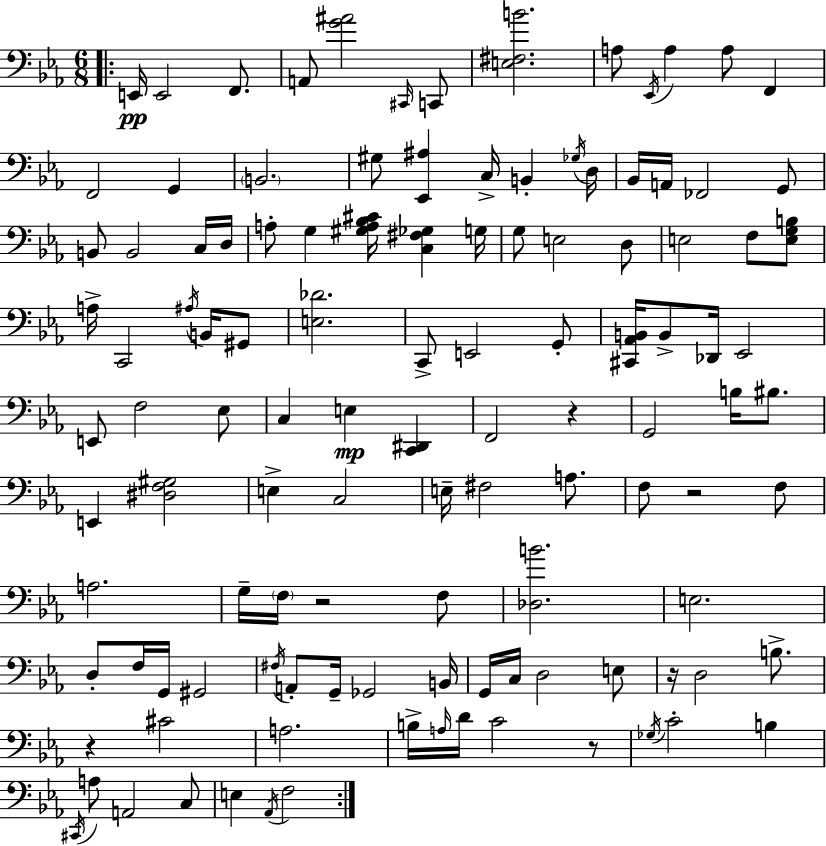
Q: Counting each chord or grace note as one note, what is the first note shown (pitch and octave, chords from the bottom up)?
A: E2